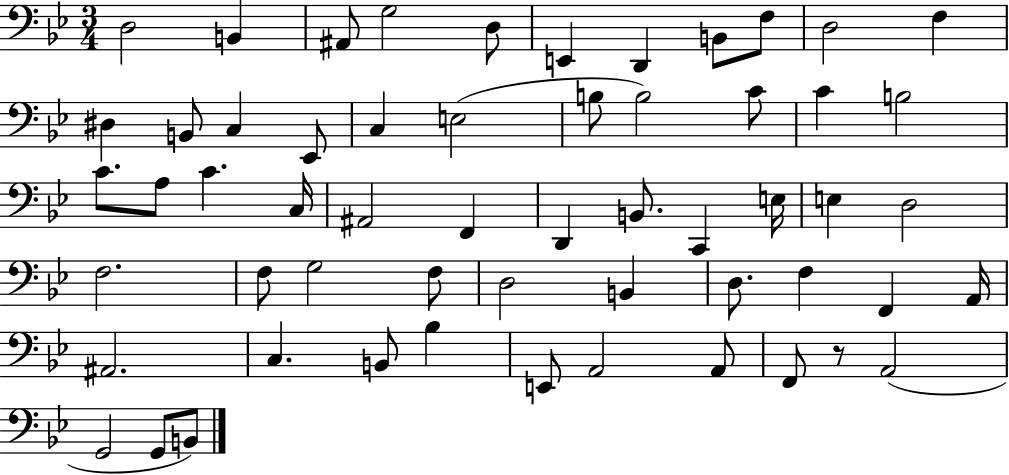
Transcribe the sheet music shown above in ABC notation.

X:1
T:
M:3/4
L:1/8
K:Bb clef=bass
D,4 =B,,2 | ^A,, G,4 D, | =E,,2 D,,2 =B,, F, | D,4 F,2 |
^D,2 =B,, C,2 E,, | C,2 (=E,4 | =B, =B,4) C | C2 =B,4 |
C3/2 A, C3 C,/2 | ^A,,4 F,,2 | D,,2 =B,,3/2 C,,2 =E,/2 | =E,2 D,4 |
F,6 | F, G,4 F, | D,4 =B,,2 | D,3/2 F,2 F,,2 A,,/2 |
^A,,6 | C,3 =B,, _B,2 | =E,, A,,4 A,, | F,, z (A,,4 |
G,,4 G,, =B,,) |]